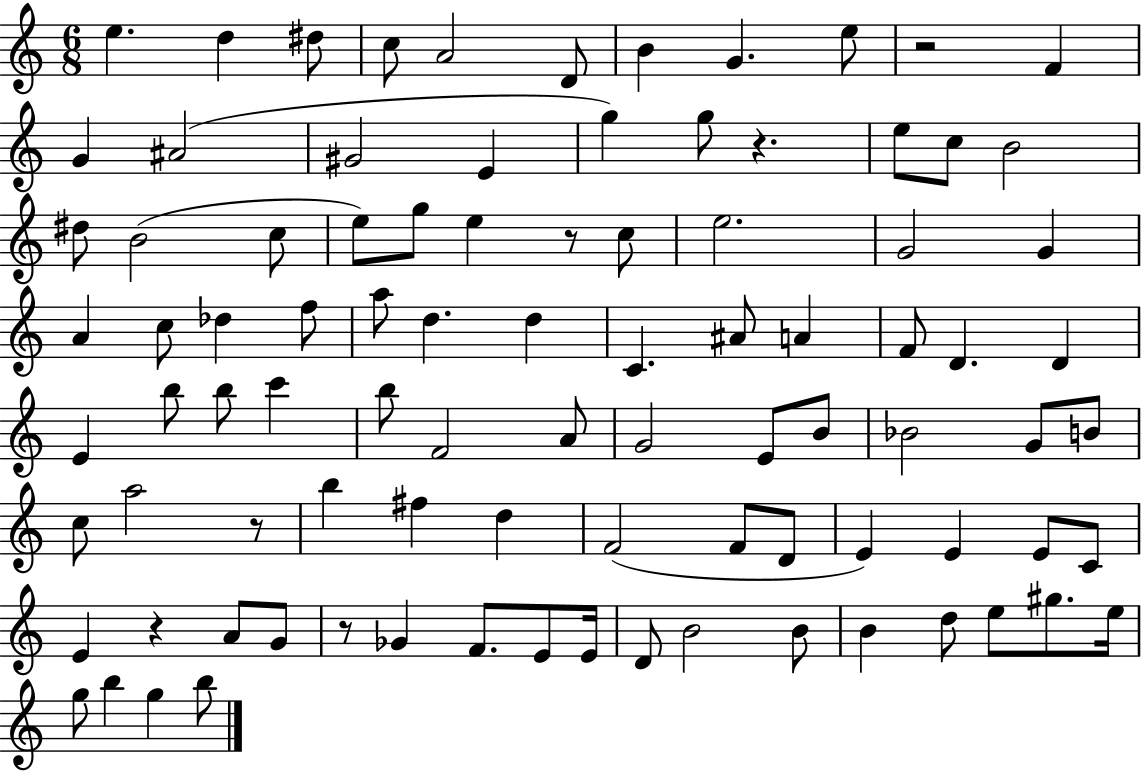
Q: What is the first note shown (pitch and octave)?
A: E5